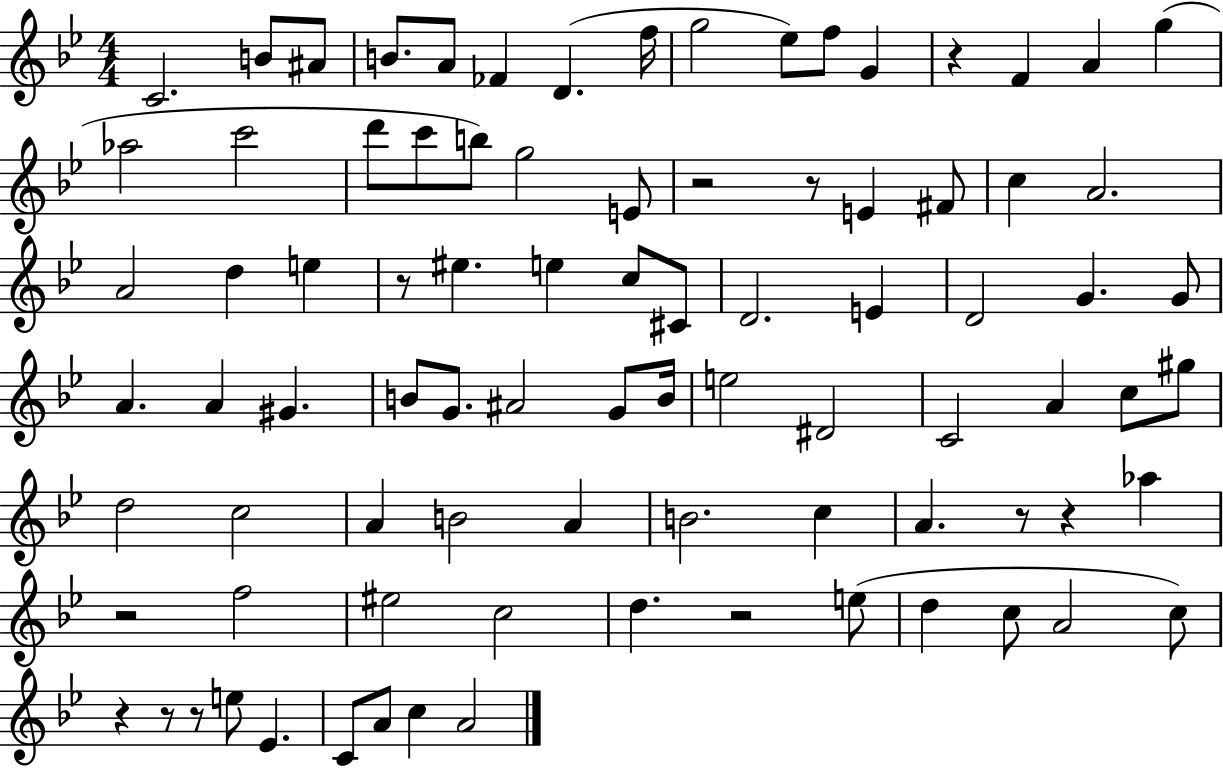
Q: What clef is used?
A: treble